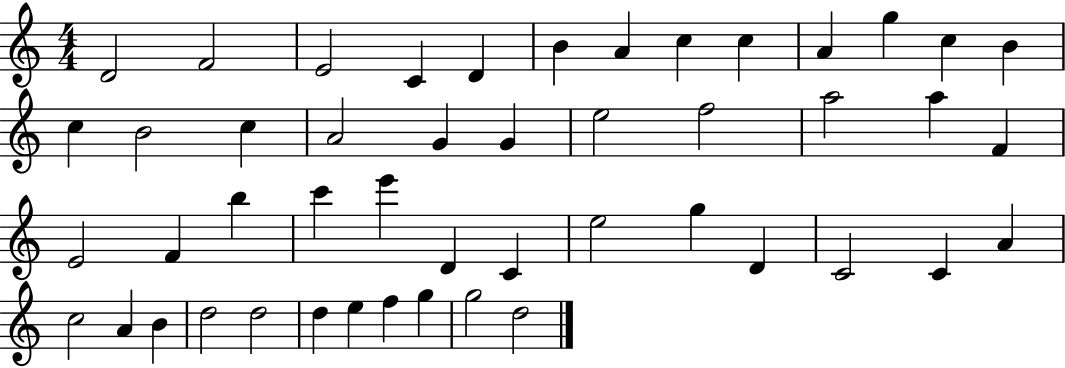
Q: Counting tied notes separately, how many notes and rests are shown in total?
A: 48